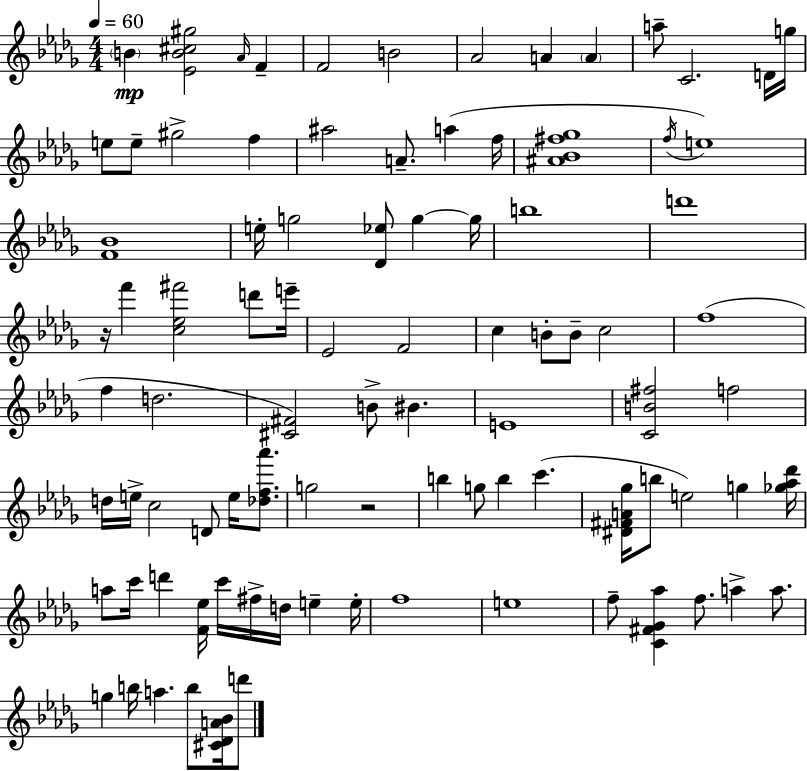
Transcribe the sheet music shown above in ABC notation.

X:1
T:
M:4/4
L:1/8
Q:1/4=60
K:Bbm
!mp!=B2 [E=B^c^g]4 {A/2} !tenuto!F2 | F4 =B4 | A4 =A2 =A2 | !tenuto!=a C6 =D/2 =g/2 |
=e !tenuto!=e !accent!^g4 f2 | ^a4 !tenuto!=A3/2 (=a2 f/2 | [^AB^fg]8 | {/f/2} =e8) |
[FB]8 | .=e/2 =g4 [D_e] =g2- =g/2 | =b8 | =d'8 |
z/2 f'2 [ce^f']4 =d' !tenuto!=e'/2 | E4 F4 | c2 .=B !tenuto!=B c4 | (f8 |
f2 =d6 | [^C^F]4) !accent!=B ^B3 | =E8 | [C=B^f]4 =f4 |
=d/2 !accent!=e/2 c4 =D =e/2 [_dfa']3/2 | =g4 z4 | =b2 =g =b2 (c'3 | [^D^F=Ag]/2 =b =e4) =g2 [_g_a_d']/2 |
=a c'/2 =d'2 [Fe]/2 c'/2 !accent!^f/2 =d/2 !tenuto!=e2 .=e/2 | f8 | =e8 | !tenuto!f [C^FGa]2 =f3/2 !accent!=a2 =a3/2 |
=g2 =b/2 =a3 =b [^CD=A_B]/2 =d' |]